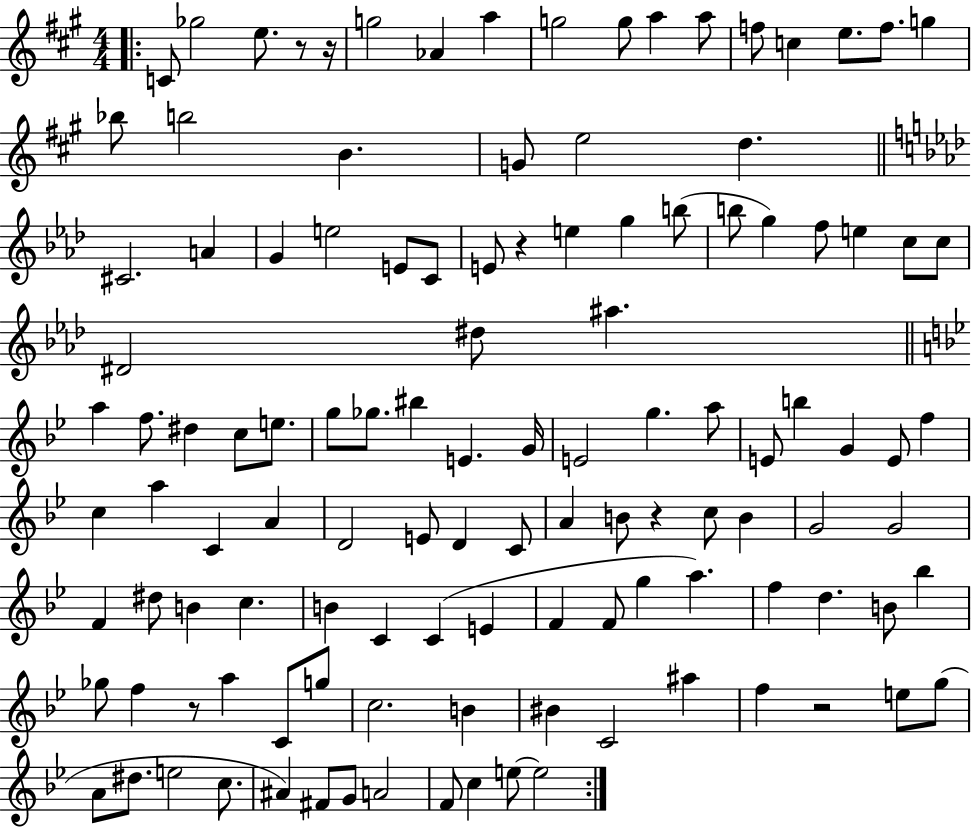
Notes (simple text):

C4/e Gb5/h E5/e. R/e R/s G5/h Ab4/q A5/q G5/h G5/e A5/q A5/e F5/e C5/q E5/e. F5/e. G5/q Bb5/e B5/h B4/q. G4/e E5/h D5/q. C#4/h. A4/q G4/q E5/h E4/e C4/e E4/e R/q E5/q G5/q B5/e B5/e G5/q F5/e E5/q C5/e C5/e D#4/h D#5/e A#5/q. A5/q F5/e. D#5/q C5/e E5/e. G5/e Gb5/e. B#5/q E4/q. G4/s E4/h G5/q. A5/e E4/e B5/q G4/q E4/e F5/q C5/q A5/q C4/q A4/q D4/h E4/e D4/q C4/e A4/q B4/e R/q C5/e B4/q G4/h G4/h F4/q D#5/e B4/q C5/q. B4/q C4/q C4/q E4/q F4/q F4/e G5/q A5/q. F5/q D5/q. B4/e Bb5/q Gb5/e F5/q R/e A5/q C4/e G5/e C5/h. B4/q B#4/q C4/h A#5/q F5/q R/h E5/e G5/e A4/e D#5/e. E5/h C5/e. A#4/q F#4/e G4/e A4/h F4/e C5/q E5/e E5/h